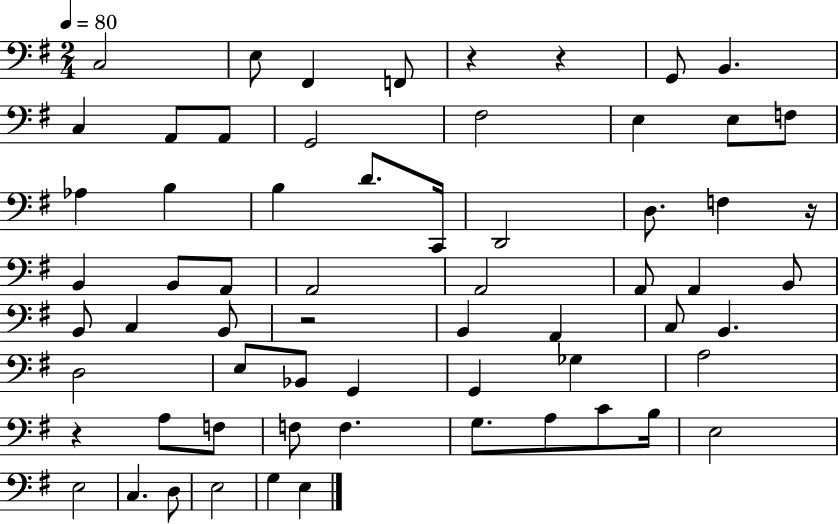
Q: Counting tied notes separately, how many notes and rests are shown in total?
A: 64